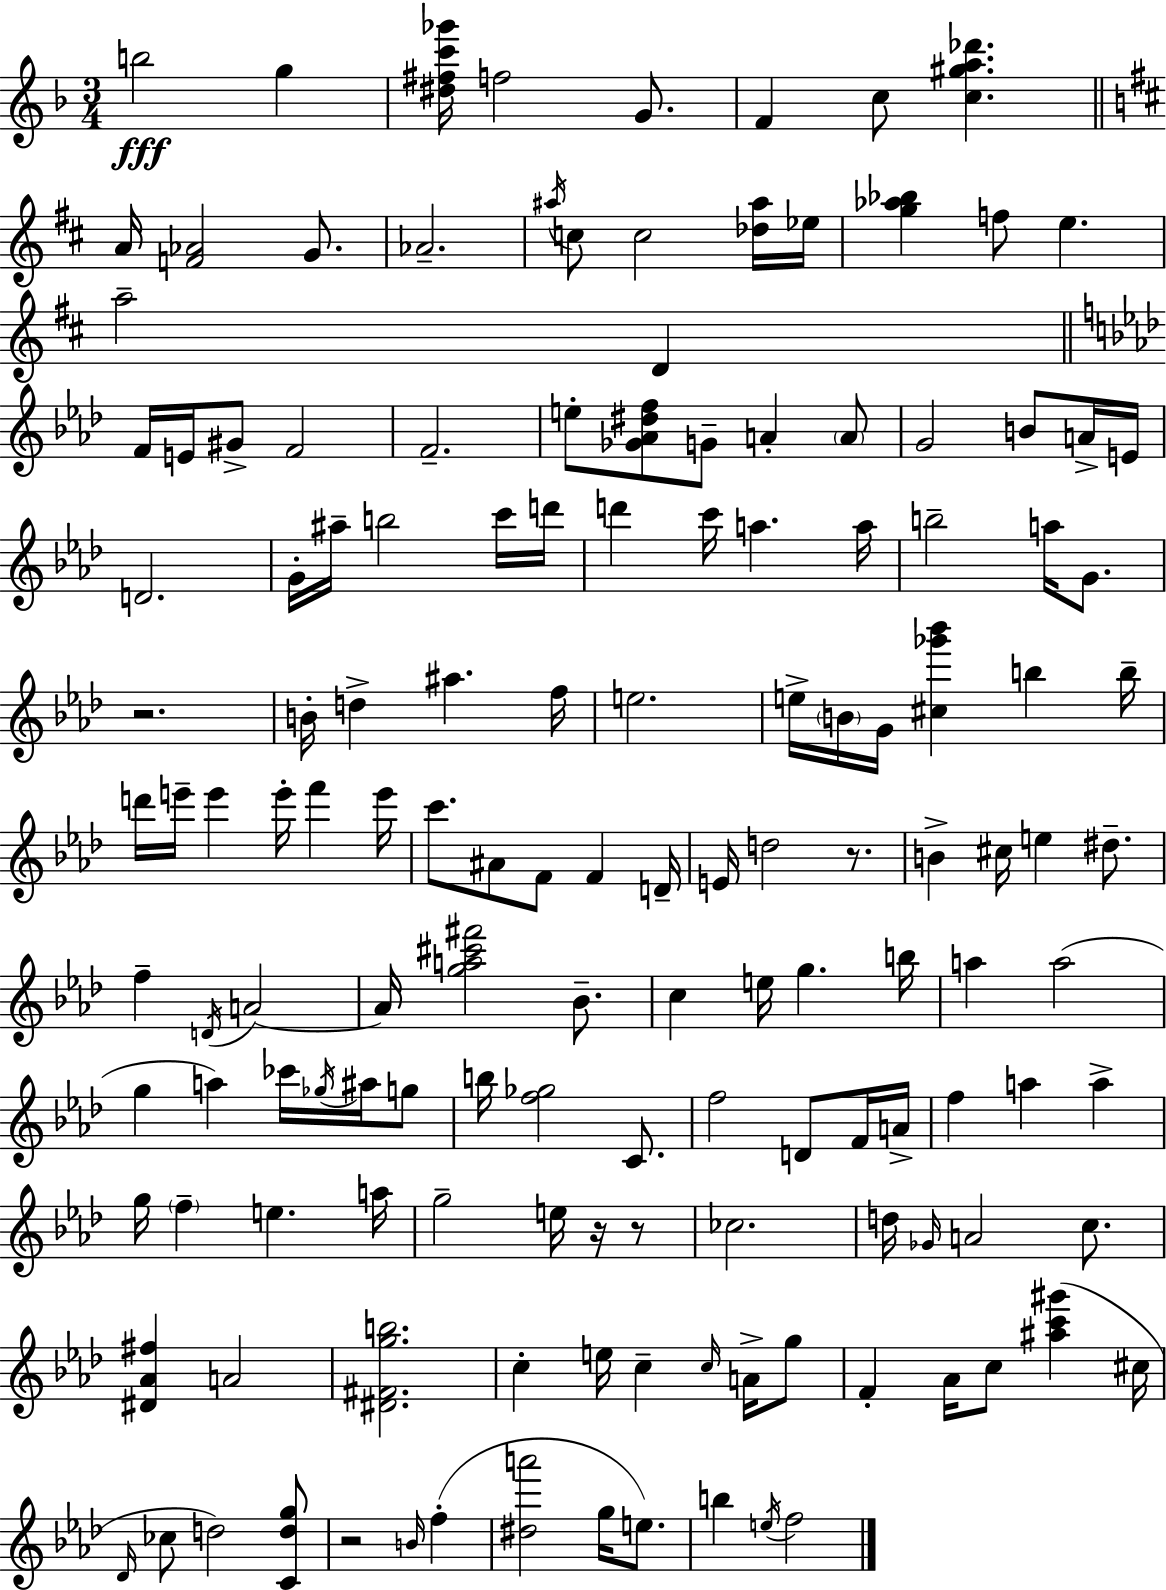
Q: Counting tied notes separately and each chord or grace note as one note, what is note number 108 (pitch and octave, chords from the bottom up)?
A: E5